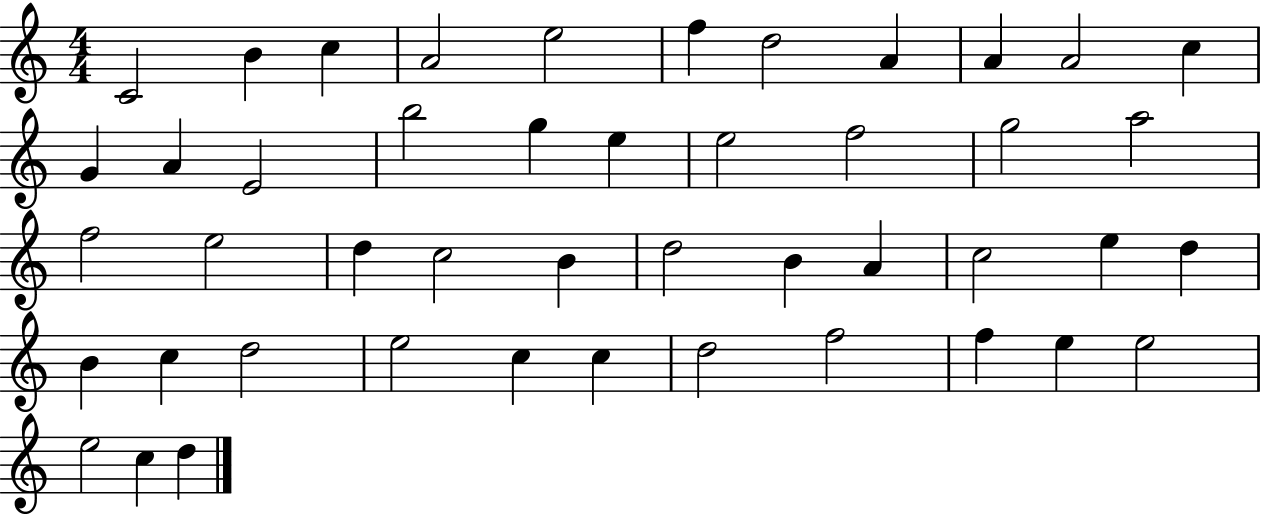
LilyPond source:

{
  \clef treble
  \numericTimeSignature
  \time 4/4
  \key c \major
  c'2 b'4 c''4 | a'2 e''2 | f''4 d''2 a'4 | a'4 a'2 c''4 | \break g'4 a'4 e'2 | b''2 g''4 e''4 | e''2 f''2 | g''2 a''2 | \break f''2 e''2 | d''4 c''2 b'4 | d''2 b'4 a'4 | c''2 e''4 d''4 | \break b'4 c''4 d''2 | e''2 c''4 c''4 | d''2 f''2 | f''4 e''4 e''2 | \break e''2 c''4 d''4 | \bar "|."
}